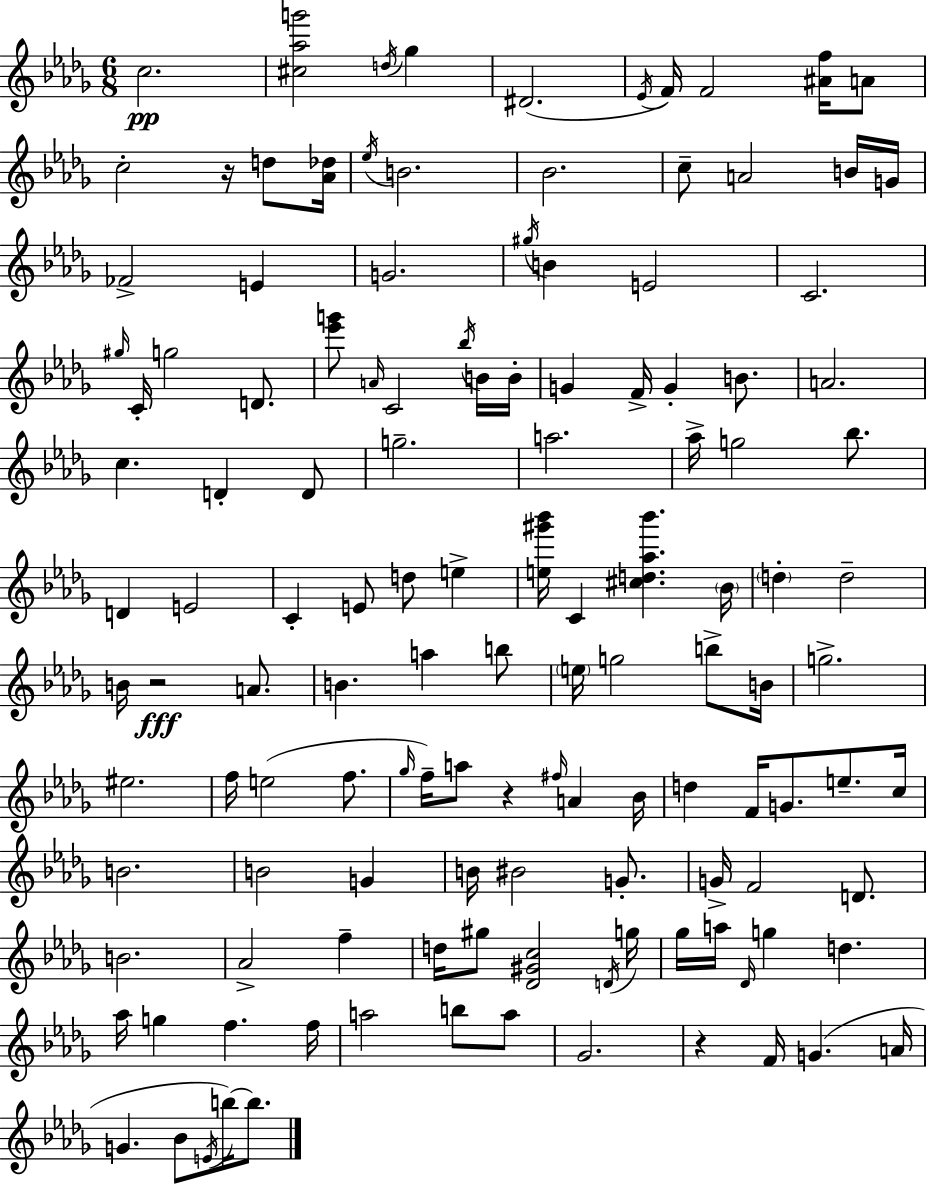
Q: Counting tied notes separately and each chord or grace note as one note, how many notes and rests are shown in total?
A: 129